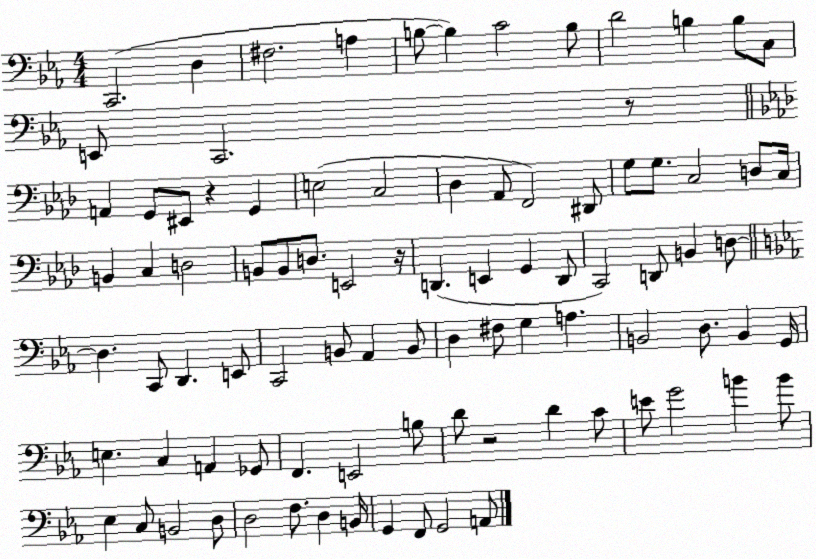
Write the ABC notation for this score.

X:1
T:
M:4/4
L:1/8
K:Eb clef=bass
(C,,6 D,2 | ^F,6 =A,2 | =B,- =B,2) C4 =B, | D4 =B,2 =B, C, |
=E,, C,,6 z ||
K:Ab clef=bass
=A,,2 G,, ^E,, z2 G,,2 | (=E,4 C,4 | D,2 A,, F,,4) ^D,, | G, G,3/2 C,4 =D, C,/2 |
=B,,2 C,2 =D,4 | =B,, =B,, =D,3/2 =E,,4 z/2 | (=D,,3 =E,,2 G,,2 =D,, | C,,4) =D,, =B,,2 =D,- ||
K:Eb clef=bass
D,3 C,, D,,3 =E,, | C,,4 =B,, A,,2 =B,, | D,2 ^F, G,2 =A,3 | =B,,4 D,3/2 =B,,2 G,,/2 |
=E,3 C,2 =A,,2 _G,, | F,,3 =E,,4 =B, | D z4 D2 C | =E G4 =B2 =B |
E,2 C, =B,,4 D, | D,4 F,3/2 D,2 =B,,/2 | G,,2 F,, G,,4 =A,, |]